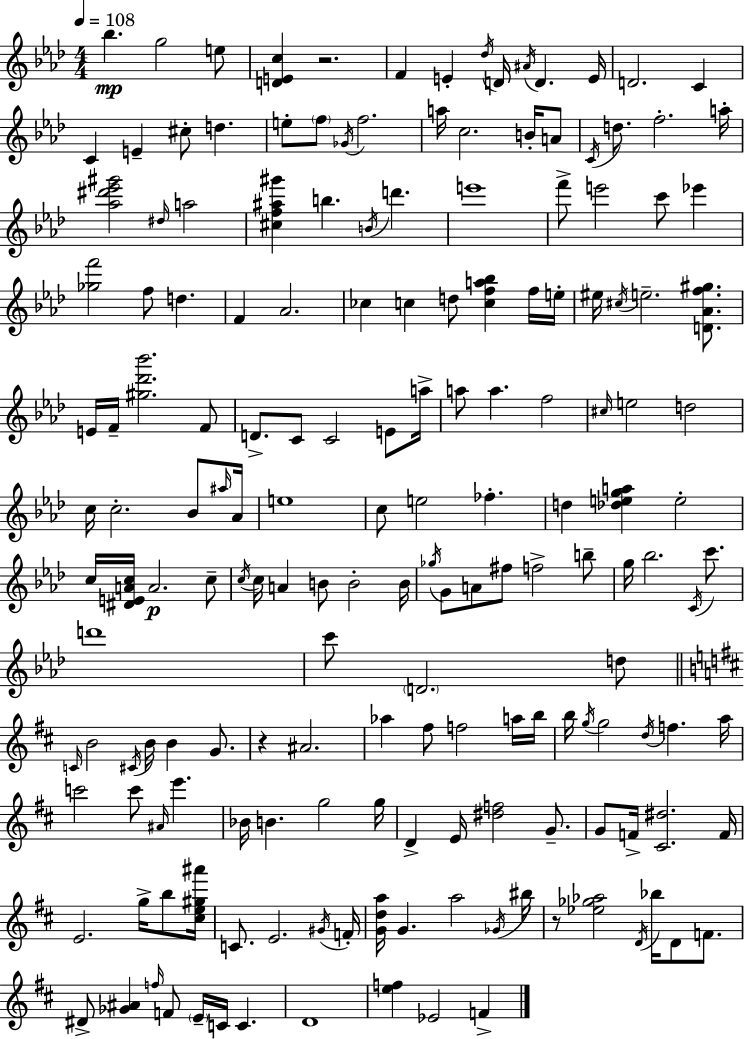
X:1
T:
M:4/4
L:1/8
Q:1/4=108
K:Fm
!mp!b3 g4 =e | [=D=Ec]2 z6 | F2 .=E2 {/d/2} =D/2 {/^A/2} =D3 =E/2 | =D6 C2 |
C2 !tenuto!=E2 .^c =d3 | .=e f {/_G/2} f6 | =a/2 c6 .=B/2 =A | {/C/2} =d3/2 .f6 .=a/2 |
[a^d'e'^g']4 {^d/2} =a4 | [^cf^a^g']2 =b3 {/=B/2} =d'3 | =e'8 | !accent!f' =e'4 c' _e'2 |
[_gf']4 f =d3 | F2 A6 | _c2 =c2 =d [=cf=ab]2 f/2 .=e/2 | ^e/2 {/^c/2} !tenuto!=e6 [=DAf^g]3/2 |
=E/2 !tenuto!F/2 [^gd'b']6 F | !accent!=D3/2 C C4 =E !accent!=a/2 | =a =a3 f4 | {^c/2} =e4 =d4 |
c/2 .c6 B {^a/2} _A/2 | =e8 | c =e4 ._f3 | =d2 [_d=eg=a]2 .=e4 |
c/2 [^D=E=Ac]/2 !p!=A6 !tenuto!c | {/c/2} c/2 =A2 =B .=B4 =B/2 | {/_g/2} =G =A ^f !accent!=f4 !tenuto!=b | g/2 b6 {/C/2} c'3/2 |
=d'8 | c' =D6 =d ||
K:D
{=C/2} B4 {/^C/2} B/2 B2 G3/2 | z2 ^A6 | _a2 f =f4 =a/2 b/2 | b/2 {/g/2} g4 {/d/2} =f3 a/2 |
=c'4 =c' {^A/2} e'3 | _B/2 =B3 g4 g/2 | !accent!D2 E/2 [^d=f]4 !tenuto!G3/2 | G !accent!=F/2 [C^d]6 =F/2 |
E6 !accent!g/2 b [ce^g^a']/2 | =C3/2 E6 {/^G/2} .=F/2 | [Gda]/2 G3 a4 {/_G/2} ^b/2 | z [_e_g_a]4 {/D/2} _b/2 D =F3/2 |
!accent!^D [_G^A]2 {=f/2} =F !tenuto!E/2 =C/2 =C3 | D8 | [e=f]2 _E4 !accent!=F2 |]